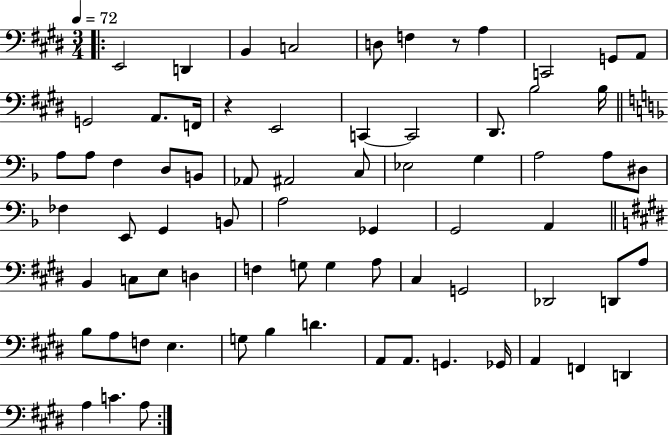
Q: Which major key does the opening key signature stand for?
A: E major